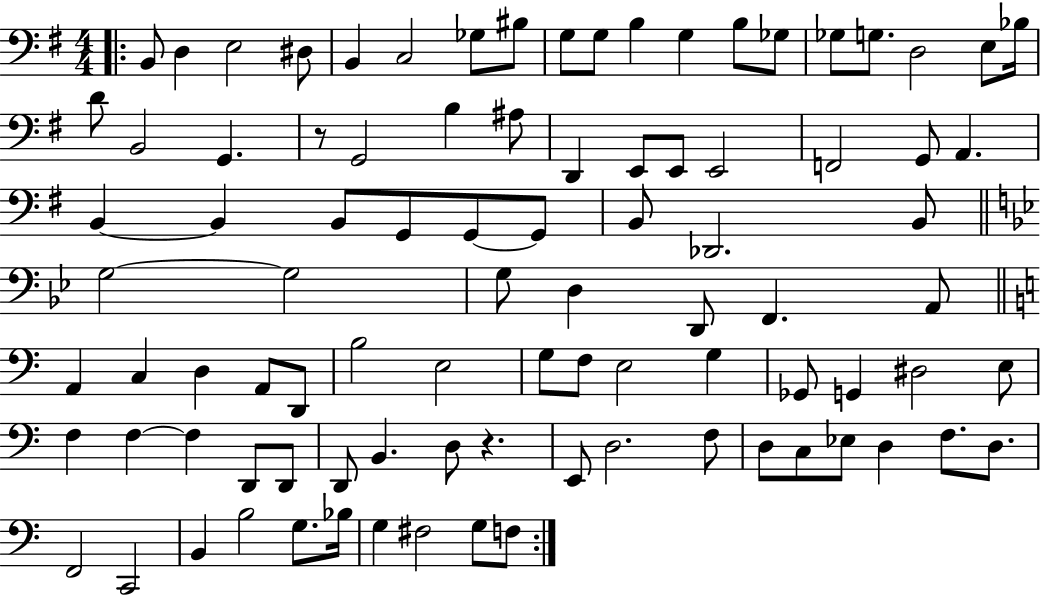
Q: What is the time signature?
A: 4/4